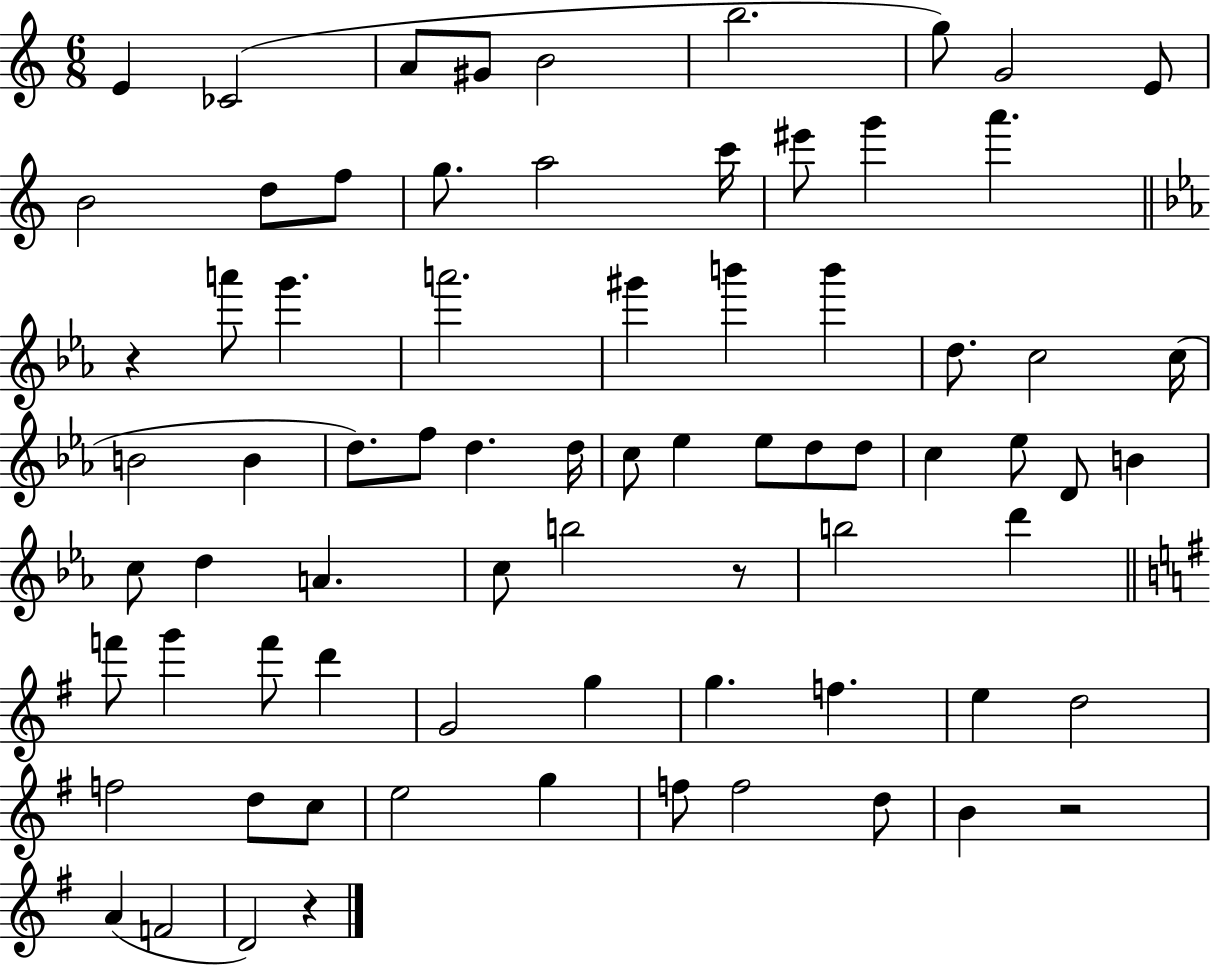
X:1
T:
M:6/8
L:1/8
K:C
E2 (_C4 | A ^G B4 | b6 | g) G4 E |
B4 d f | g3/2 a4 c'/2 | ^e' g'2 a'3 ||
K:Eb
z2 =a' g'3 | =a'6 | ^g'2 =b'2 =b'2 | d3/2 c4 (c/2 |
=B4 =B2 | d3/2) f d3 d/2 | c e2 e d d | c2 e D =B2 |
c d2 =A3 | c =b4 z | =b4 d'2 ||
K:G
=f' g'2 =f' d'2 | G4 g2 | g3 =f3 | e2 d4 |
=f4 d c | e4 g2 | =f =f4 d | B2 z4 |
(A2 =F4 | D4) z2 |]